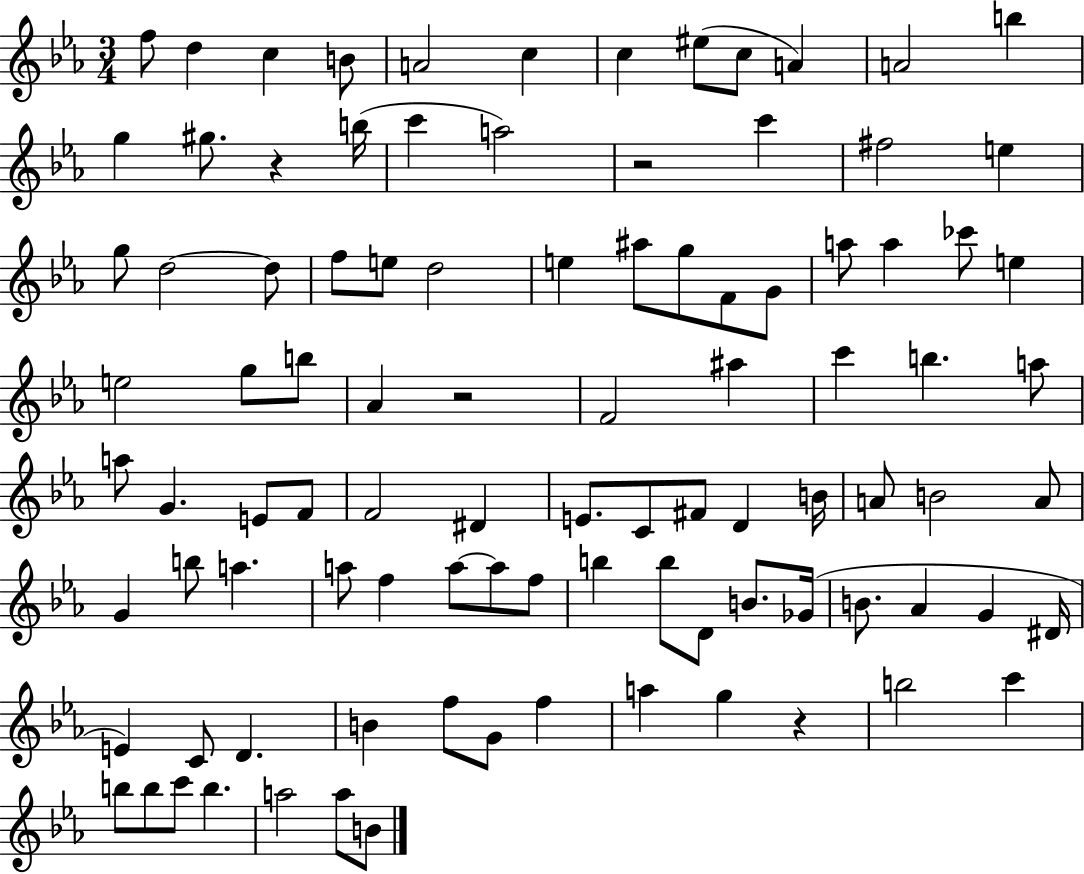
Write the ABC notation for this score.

X:1
T:
M:3/4
L:1/8
K:Eb
f d2 c2 =B | =A4 c2 | c2 (^e c =A2) | =A4 =b2 |
g2 ^g3/2 z2 (=b/2 | c'2 =a4) | z4 c'2 | ^f4 =e2 |
g d4- d | f =e d4 | =e2 ^a g F G | =a =a2 _c' =e2 |
=e4 g =b | A2 z4 | F4 ^a2 | c'2 =b3 =a |
=a G3 =E F | F4 ^D2 | =E3/2 C ^F D2 =B/2 | =A =B4 =A |
G2 =b =a3 | =a f2 =a- =a f | =b2 =b D =B3/2 (_G/2 | =B3/2 A2 G2 ^D/2 |
=E2) C D3 | =B2 f G f2 | =a2 g2 z2 | =b4 c'2 |
=b =b c' =b3 | =a4 =a =B |]